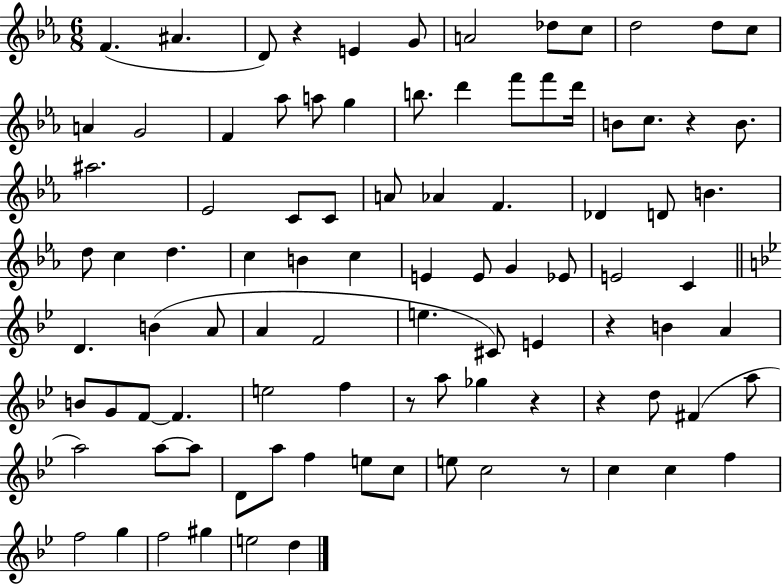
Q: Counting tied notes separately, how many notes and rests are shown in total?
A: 94